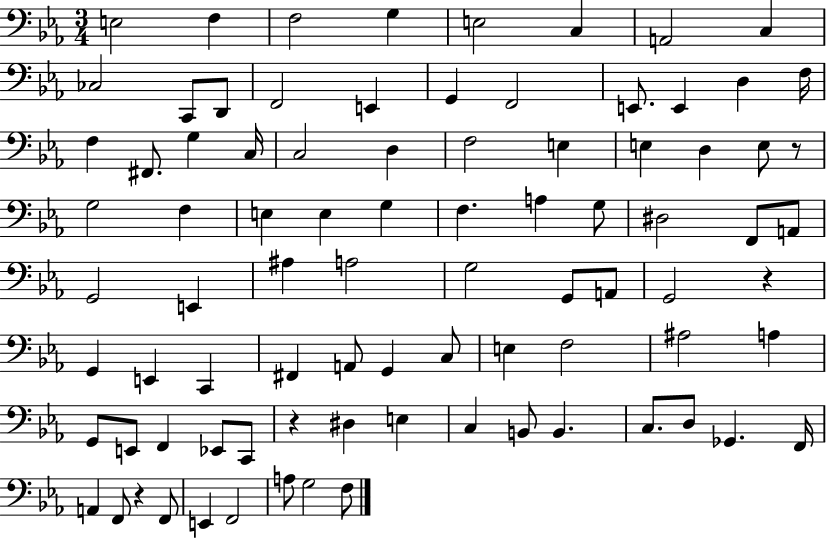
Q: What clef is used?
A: bass